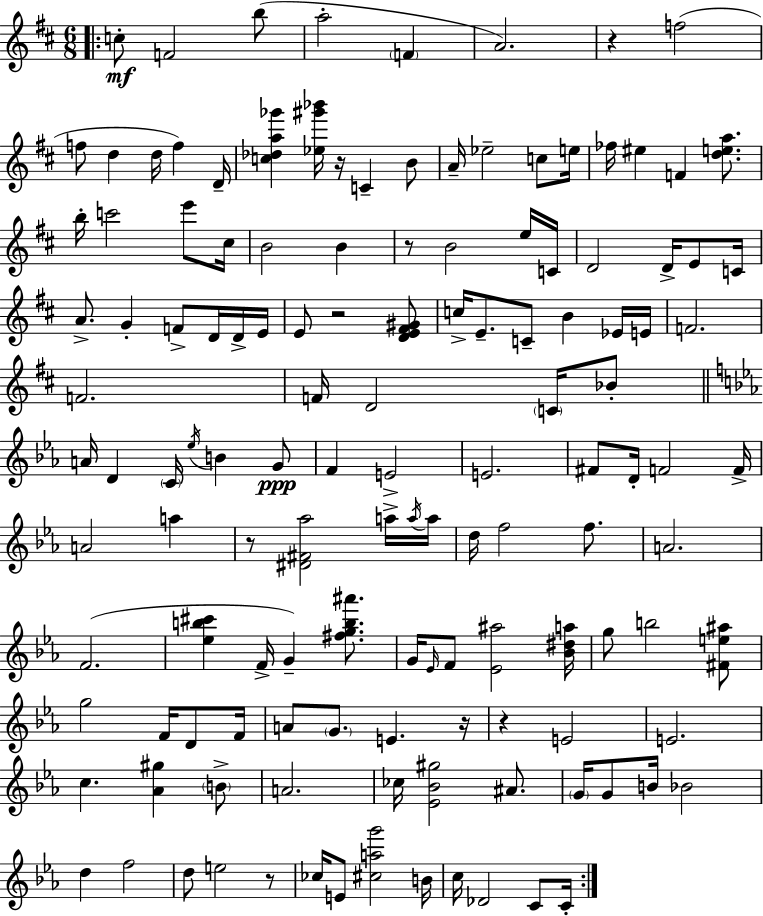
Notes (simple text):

C5/e F4/h B5/e A5/h F4/q A4/h. R/q F5/h F5/e D5/q D5/s F5/q D4/s [C5,Db5,A5,Gb6]/q [Eb5,G#6,Bb6]/s R/s C4/q B4/e A4/s Eb5/h C5/e E5/s Fb5/s E#5/q F4/q [D5,E5,A5]/e. B5/s C6/h E6/e C#5/s B4/h B4/q R/e B4/h E5/s C4/s D4/h D4/s E4/e C4/s A4/e. G4/q F4/e D4/s D4/s E4/s E4/e R/h [D4,E4,F#4,G#4]/e C5/s E4/e. C4/e B4/q Eb4/s E4/s F4/h. F4/h. F4/s D4/h C4/s Bb4/e A4/s D4/q C4/s {Eb5/s} B4/q G4/e F4/q E4/h E4/h. F#4/e D4/s F4/h F4/s A4/h A5/q R/e [D#4,F#4,Ab5]/h A5/s {A5/s} A5/s D5/s F5/h F5/e. A4/h. F4/h. [Eb5,B5,C#6]/q F4/s G4/q [F#5,G5,B5,A#6]/e. G4/s {Eb4/s} F4/e [Eb4,A#5]/h [Bb4,D#5,A5]/s G5/e B5/h [F#4,E5,A#5]/e G5/h F4/s D4/e F4/s A4/e G4/e. E4/q. R/s R/q E4/h E4/h. C5/q. [Ab4,G#5]/q B4/e A4/h. Cb5/s [Eb4,Bb4,G#5]/h A#4/e. G4/s G4/e B4/s Bb4/h D5/q F5/h D5/e E5/h R/e Cb5/s E4/e [C#5,A5,G6]/h B4/s C5/s Db4/h C4/e C4/s